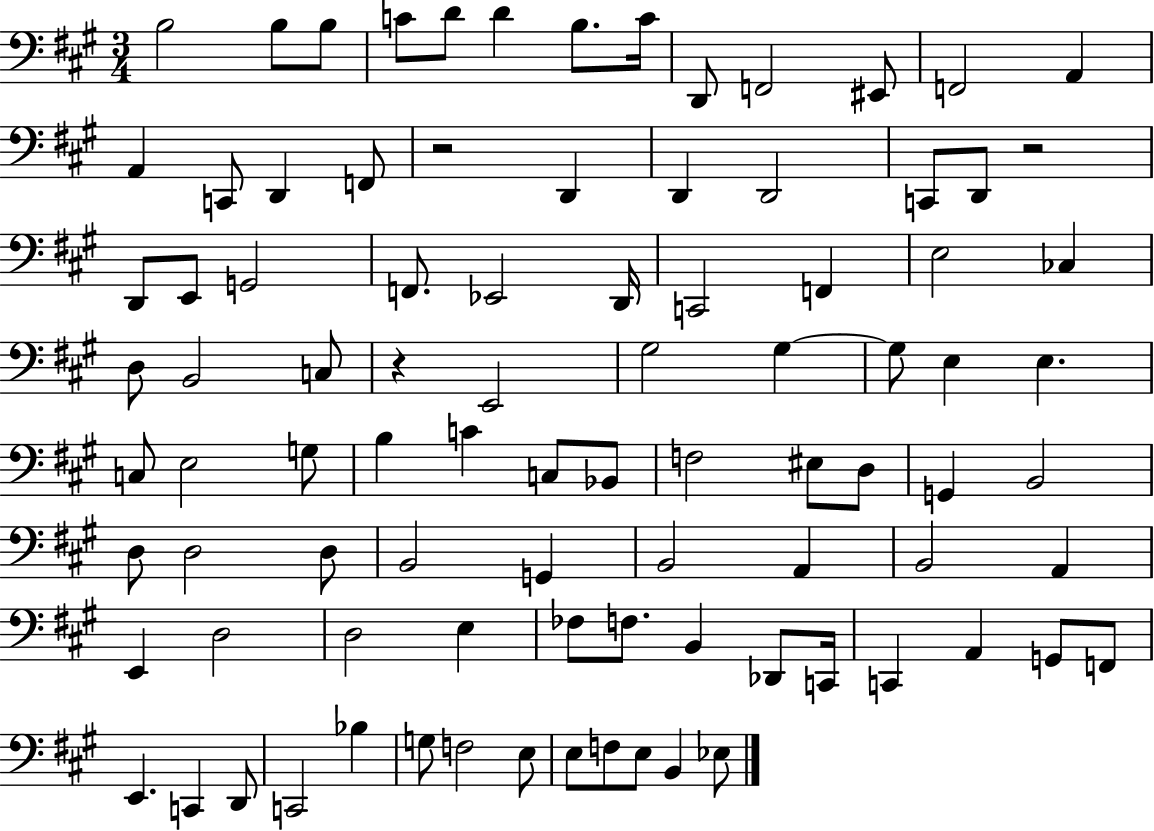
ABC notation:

X:1
T:
M:3/4
L:1/8
K:A clef=bass
B,4 B, B, | =C D D2 B,3/2 =C/2 | D,, =F,,4 ^E,, | =F,,4 A,,2 |
A,,2 =C,, D,,2 =F,, | z4 D,,2 | D,,2 D,,4 | =C,, D,, z4 |
D,, E,, =G,,4 | =F,,3/2 _E,,4 D,,/2 | =C,,4 =F,,2 | E,4 _C,2 |
D, B,,4 =C, | z2 E,,4 | G,4 G,2- | G, E,2 E,3 |
=C, E,4 =G, | B,2 =C2 =C, _B,, | =F,4 ^E, D, | =G,,2 B,,4 |
D, D,4 D, | B,,4 =G,,2 | B,,4 A,,2 | B,,4 A,,2 |
E,,2 D,4 | D,4 E,2 | _F, =F,3/2 B,,2 _D,, =C,,/2 | =C,,2 A,,2 =G,, =F,, |
E,,3 =C,,2 D,, | =C,,4 _B,2 | =G, =F,4 E, | E, =F, E, B,,2 _E, |]